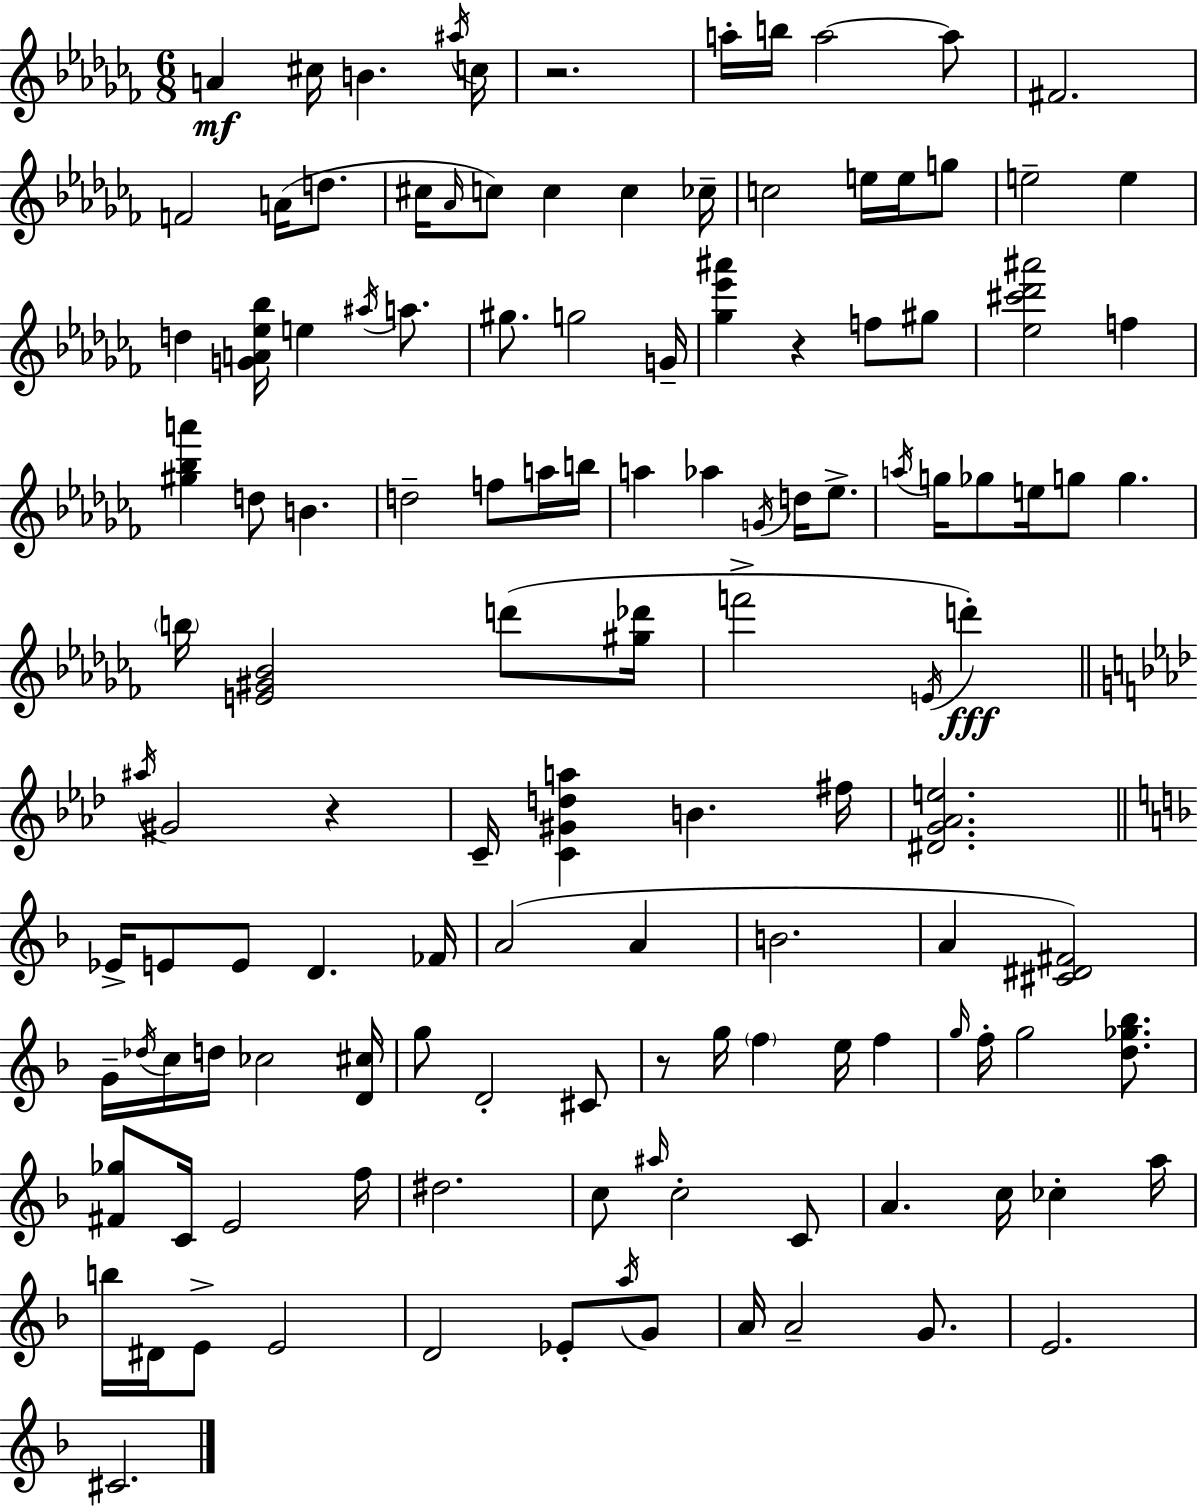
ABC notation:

X:1
T:
M:6/8
L:1/8
K:Abm
!mf!=A2 ^c/2 =B3 {/^a/2} =c/2 | z6 | .=a/2 =b/2 =a4- =a | ^F6 |
=F4 (=A/2 =d3/2 | ^c/2 {A/2} =c) =c2 =c2 !tenuto!_c/2 | =c4 =e/2 =e/2 =g | !tenuto!=e4 =e2 |
=d2 [=G=Aeb]/2 =e2 {/^a/2} =a3/2 | ^g3/2 =g4 !tenuto!=G/2 | [ge'^a']2 z2 =f ^g | [e^c'd'^a']4 =f2 |
[^gb=a']2 =d =B3 | !tenuto!=d4 =f =a/2 =b/2 | =a2 _a2 {/=G/2} =d/2 !accent!e3/2 | {/=a/2} =g/2 _g =e/2 =g =g3 |
=b/2 [=E^G_B]4 (=d' [^g_d']/2 | !accent!=f'4 {/=E/2} !fff!.=d'2) ||
K:Fm
{/^a/2} ^G4 z2 | !tenuto!C/2 [C^G=d=a]2 =B3 ^f/2 | [^DGA=e]6 ||
K:F
!accent!_E/2 =E =E D3 _F/2 | (A4 A2 | =B6 | A2 [^C^D^F]4) |
!tenuto!G/2 {/_d/2} c/2 =d/2 _c4 [=D^c]/2 | g .D4 ^C | z g/2 f2 e/2 f2 | {g/2} .f/2 g4 [d_gb]3/2 |
[^F_g] C/2 E4 =f/2 | ^d6 | c {^a/2} .c4 C | A3 c/2 ._c2 a/2 |
=b/2 ^D/2 !accent!E E4 | D4 ._E {/a/2} G | A/2 !tenuto!A4 G3/2 | E6 |
^C6 |]